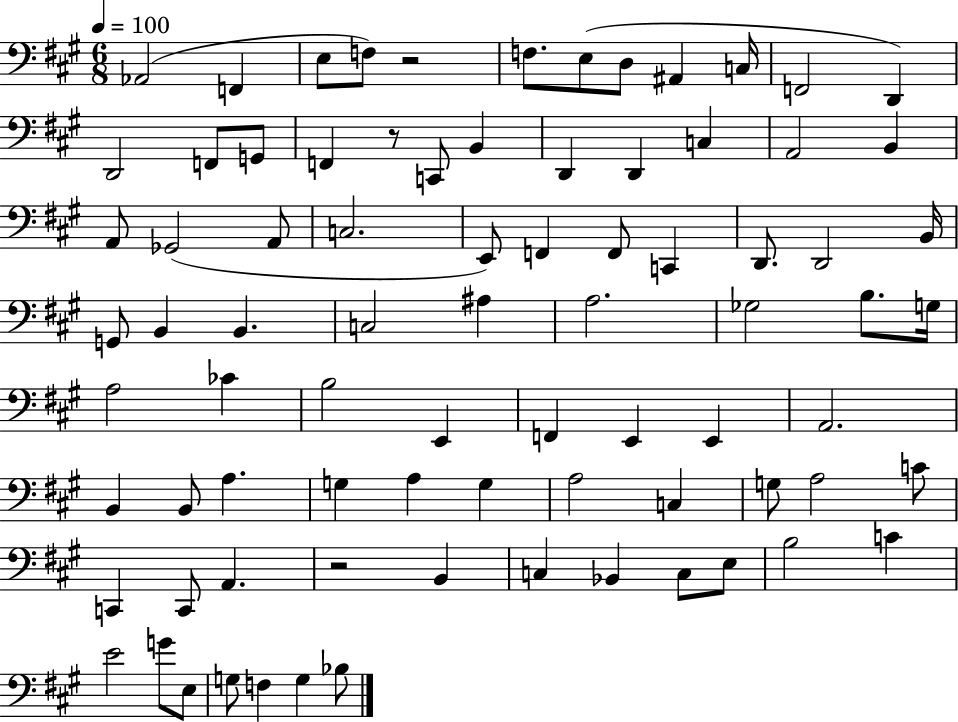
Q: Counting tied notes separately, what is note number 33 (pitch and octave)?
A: B2